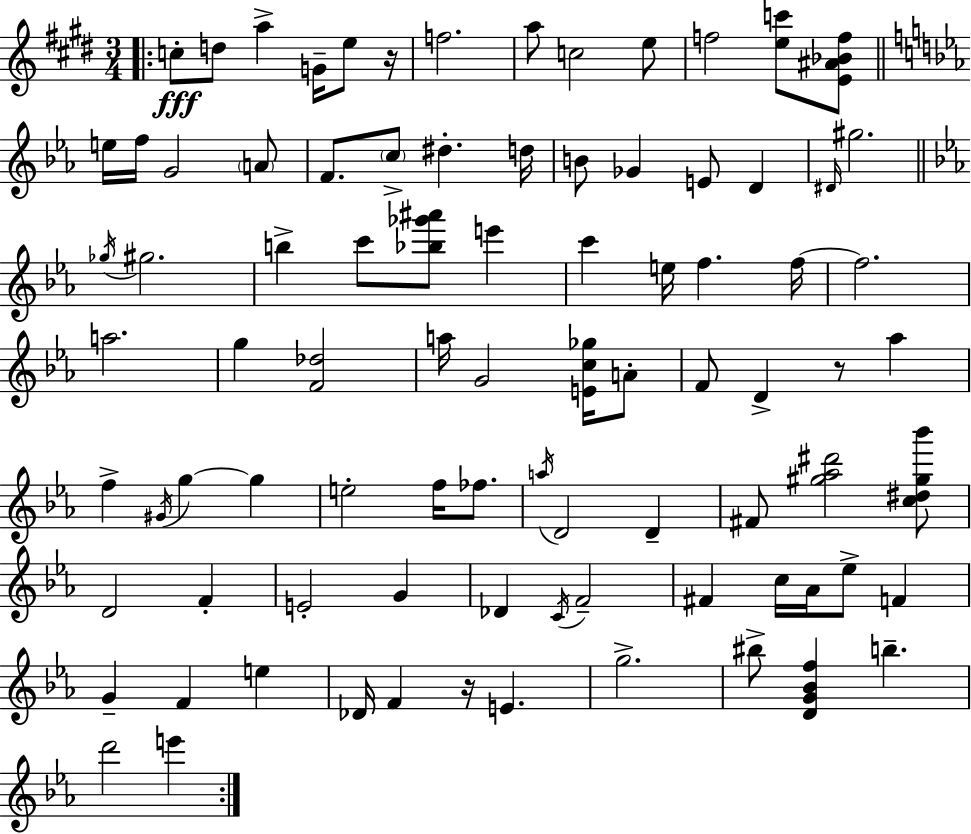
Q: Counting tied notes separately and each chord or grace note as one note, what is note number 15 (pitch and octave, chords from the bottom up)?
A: G4